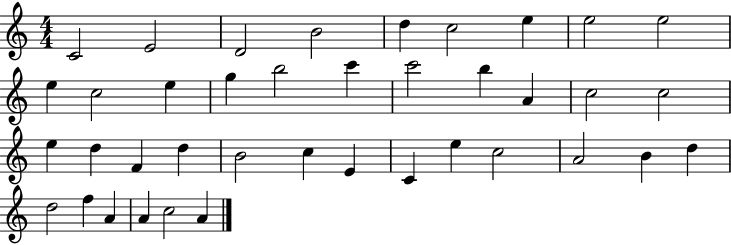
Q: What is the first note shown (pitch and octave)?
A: C4